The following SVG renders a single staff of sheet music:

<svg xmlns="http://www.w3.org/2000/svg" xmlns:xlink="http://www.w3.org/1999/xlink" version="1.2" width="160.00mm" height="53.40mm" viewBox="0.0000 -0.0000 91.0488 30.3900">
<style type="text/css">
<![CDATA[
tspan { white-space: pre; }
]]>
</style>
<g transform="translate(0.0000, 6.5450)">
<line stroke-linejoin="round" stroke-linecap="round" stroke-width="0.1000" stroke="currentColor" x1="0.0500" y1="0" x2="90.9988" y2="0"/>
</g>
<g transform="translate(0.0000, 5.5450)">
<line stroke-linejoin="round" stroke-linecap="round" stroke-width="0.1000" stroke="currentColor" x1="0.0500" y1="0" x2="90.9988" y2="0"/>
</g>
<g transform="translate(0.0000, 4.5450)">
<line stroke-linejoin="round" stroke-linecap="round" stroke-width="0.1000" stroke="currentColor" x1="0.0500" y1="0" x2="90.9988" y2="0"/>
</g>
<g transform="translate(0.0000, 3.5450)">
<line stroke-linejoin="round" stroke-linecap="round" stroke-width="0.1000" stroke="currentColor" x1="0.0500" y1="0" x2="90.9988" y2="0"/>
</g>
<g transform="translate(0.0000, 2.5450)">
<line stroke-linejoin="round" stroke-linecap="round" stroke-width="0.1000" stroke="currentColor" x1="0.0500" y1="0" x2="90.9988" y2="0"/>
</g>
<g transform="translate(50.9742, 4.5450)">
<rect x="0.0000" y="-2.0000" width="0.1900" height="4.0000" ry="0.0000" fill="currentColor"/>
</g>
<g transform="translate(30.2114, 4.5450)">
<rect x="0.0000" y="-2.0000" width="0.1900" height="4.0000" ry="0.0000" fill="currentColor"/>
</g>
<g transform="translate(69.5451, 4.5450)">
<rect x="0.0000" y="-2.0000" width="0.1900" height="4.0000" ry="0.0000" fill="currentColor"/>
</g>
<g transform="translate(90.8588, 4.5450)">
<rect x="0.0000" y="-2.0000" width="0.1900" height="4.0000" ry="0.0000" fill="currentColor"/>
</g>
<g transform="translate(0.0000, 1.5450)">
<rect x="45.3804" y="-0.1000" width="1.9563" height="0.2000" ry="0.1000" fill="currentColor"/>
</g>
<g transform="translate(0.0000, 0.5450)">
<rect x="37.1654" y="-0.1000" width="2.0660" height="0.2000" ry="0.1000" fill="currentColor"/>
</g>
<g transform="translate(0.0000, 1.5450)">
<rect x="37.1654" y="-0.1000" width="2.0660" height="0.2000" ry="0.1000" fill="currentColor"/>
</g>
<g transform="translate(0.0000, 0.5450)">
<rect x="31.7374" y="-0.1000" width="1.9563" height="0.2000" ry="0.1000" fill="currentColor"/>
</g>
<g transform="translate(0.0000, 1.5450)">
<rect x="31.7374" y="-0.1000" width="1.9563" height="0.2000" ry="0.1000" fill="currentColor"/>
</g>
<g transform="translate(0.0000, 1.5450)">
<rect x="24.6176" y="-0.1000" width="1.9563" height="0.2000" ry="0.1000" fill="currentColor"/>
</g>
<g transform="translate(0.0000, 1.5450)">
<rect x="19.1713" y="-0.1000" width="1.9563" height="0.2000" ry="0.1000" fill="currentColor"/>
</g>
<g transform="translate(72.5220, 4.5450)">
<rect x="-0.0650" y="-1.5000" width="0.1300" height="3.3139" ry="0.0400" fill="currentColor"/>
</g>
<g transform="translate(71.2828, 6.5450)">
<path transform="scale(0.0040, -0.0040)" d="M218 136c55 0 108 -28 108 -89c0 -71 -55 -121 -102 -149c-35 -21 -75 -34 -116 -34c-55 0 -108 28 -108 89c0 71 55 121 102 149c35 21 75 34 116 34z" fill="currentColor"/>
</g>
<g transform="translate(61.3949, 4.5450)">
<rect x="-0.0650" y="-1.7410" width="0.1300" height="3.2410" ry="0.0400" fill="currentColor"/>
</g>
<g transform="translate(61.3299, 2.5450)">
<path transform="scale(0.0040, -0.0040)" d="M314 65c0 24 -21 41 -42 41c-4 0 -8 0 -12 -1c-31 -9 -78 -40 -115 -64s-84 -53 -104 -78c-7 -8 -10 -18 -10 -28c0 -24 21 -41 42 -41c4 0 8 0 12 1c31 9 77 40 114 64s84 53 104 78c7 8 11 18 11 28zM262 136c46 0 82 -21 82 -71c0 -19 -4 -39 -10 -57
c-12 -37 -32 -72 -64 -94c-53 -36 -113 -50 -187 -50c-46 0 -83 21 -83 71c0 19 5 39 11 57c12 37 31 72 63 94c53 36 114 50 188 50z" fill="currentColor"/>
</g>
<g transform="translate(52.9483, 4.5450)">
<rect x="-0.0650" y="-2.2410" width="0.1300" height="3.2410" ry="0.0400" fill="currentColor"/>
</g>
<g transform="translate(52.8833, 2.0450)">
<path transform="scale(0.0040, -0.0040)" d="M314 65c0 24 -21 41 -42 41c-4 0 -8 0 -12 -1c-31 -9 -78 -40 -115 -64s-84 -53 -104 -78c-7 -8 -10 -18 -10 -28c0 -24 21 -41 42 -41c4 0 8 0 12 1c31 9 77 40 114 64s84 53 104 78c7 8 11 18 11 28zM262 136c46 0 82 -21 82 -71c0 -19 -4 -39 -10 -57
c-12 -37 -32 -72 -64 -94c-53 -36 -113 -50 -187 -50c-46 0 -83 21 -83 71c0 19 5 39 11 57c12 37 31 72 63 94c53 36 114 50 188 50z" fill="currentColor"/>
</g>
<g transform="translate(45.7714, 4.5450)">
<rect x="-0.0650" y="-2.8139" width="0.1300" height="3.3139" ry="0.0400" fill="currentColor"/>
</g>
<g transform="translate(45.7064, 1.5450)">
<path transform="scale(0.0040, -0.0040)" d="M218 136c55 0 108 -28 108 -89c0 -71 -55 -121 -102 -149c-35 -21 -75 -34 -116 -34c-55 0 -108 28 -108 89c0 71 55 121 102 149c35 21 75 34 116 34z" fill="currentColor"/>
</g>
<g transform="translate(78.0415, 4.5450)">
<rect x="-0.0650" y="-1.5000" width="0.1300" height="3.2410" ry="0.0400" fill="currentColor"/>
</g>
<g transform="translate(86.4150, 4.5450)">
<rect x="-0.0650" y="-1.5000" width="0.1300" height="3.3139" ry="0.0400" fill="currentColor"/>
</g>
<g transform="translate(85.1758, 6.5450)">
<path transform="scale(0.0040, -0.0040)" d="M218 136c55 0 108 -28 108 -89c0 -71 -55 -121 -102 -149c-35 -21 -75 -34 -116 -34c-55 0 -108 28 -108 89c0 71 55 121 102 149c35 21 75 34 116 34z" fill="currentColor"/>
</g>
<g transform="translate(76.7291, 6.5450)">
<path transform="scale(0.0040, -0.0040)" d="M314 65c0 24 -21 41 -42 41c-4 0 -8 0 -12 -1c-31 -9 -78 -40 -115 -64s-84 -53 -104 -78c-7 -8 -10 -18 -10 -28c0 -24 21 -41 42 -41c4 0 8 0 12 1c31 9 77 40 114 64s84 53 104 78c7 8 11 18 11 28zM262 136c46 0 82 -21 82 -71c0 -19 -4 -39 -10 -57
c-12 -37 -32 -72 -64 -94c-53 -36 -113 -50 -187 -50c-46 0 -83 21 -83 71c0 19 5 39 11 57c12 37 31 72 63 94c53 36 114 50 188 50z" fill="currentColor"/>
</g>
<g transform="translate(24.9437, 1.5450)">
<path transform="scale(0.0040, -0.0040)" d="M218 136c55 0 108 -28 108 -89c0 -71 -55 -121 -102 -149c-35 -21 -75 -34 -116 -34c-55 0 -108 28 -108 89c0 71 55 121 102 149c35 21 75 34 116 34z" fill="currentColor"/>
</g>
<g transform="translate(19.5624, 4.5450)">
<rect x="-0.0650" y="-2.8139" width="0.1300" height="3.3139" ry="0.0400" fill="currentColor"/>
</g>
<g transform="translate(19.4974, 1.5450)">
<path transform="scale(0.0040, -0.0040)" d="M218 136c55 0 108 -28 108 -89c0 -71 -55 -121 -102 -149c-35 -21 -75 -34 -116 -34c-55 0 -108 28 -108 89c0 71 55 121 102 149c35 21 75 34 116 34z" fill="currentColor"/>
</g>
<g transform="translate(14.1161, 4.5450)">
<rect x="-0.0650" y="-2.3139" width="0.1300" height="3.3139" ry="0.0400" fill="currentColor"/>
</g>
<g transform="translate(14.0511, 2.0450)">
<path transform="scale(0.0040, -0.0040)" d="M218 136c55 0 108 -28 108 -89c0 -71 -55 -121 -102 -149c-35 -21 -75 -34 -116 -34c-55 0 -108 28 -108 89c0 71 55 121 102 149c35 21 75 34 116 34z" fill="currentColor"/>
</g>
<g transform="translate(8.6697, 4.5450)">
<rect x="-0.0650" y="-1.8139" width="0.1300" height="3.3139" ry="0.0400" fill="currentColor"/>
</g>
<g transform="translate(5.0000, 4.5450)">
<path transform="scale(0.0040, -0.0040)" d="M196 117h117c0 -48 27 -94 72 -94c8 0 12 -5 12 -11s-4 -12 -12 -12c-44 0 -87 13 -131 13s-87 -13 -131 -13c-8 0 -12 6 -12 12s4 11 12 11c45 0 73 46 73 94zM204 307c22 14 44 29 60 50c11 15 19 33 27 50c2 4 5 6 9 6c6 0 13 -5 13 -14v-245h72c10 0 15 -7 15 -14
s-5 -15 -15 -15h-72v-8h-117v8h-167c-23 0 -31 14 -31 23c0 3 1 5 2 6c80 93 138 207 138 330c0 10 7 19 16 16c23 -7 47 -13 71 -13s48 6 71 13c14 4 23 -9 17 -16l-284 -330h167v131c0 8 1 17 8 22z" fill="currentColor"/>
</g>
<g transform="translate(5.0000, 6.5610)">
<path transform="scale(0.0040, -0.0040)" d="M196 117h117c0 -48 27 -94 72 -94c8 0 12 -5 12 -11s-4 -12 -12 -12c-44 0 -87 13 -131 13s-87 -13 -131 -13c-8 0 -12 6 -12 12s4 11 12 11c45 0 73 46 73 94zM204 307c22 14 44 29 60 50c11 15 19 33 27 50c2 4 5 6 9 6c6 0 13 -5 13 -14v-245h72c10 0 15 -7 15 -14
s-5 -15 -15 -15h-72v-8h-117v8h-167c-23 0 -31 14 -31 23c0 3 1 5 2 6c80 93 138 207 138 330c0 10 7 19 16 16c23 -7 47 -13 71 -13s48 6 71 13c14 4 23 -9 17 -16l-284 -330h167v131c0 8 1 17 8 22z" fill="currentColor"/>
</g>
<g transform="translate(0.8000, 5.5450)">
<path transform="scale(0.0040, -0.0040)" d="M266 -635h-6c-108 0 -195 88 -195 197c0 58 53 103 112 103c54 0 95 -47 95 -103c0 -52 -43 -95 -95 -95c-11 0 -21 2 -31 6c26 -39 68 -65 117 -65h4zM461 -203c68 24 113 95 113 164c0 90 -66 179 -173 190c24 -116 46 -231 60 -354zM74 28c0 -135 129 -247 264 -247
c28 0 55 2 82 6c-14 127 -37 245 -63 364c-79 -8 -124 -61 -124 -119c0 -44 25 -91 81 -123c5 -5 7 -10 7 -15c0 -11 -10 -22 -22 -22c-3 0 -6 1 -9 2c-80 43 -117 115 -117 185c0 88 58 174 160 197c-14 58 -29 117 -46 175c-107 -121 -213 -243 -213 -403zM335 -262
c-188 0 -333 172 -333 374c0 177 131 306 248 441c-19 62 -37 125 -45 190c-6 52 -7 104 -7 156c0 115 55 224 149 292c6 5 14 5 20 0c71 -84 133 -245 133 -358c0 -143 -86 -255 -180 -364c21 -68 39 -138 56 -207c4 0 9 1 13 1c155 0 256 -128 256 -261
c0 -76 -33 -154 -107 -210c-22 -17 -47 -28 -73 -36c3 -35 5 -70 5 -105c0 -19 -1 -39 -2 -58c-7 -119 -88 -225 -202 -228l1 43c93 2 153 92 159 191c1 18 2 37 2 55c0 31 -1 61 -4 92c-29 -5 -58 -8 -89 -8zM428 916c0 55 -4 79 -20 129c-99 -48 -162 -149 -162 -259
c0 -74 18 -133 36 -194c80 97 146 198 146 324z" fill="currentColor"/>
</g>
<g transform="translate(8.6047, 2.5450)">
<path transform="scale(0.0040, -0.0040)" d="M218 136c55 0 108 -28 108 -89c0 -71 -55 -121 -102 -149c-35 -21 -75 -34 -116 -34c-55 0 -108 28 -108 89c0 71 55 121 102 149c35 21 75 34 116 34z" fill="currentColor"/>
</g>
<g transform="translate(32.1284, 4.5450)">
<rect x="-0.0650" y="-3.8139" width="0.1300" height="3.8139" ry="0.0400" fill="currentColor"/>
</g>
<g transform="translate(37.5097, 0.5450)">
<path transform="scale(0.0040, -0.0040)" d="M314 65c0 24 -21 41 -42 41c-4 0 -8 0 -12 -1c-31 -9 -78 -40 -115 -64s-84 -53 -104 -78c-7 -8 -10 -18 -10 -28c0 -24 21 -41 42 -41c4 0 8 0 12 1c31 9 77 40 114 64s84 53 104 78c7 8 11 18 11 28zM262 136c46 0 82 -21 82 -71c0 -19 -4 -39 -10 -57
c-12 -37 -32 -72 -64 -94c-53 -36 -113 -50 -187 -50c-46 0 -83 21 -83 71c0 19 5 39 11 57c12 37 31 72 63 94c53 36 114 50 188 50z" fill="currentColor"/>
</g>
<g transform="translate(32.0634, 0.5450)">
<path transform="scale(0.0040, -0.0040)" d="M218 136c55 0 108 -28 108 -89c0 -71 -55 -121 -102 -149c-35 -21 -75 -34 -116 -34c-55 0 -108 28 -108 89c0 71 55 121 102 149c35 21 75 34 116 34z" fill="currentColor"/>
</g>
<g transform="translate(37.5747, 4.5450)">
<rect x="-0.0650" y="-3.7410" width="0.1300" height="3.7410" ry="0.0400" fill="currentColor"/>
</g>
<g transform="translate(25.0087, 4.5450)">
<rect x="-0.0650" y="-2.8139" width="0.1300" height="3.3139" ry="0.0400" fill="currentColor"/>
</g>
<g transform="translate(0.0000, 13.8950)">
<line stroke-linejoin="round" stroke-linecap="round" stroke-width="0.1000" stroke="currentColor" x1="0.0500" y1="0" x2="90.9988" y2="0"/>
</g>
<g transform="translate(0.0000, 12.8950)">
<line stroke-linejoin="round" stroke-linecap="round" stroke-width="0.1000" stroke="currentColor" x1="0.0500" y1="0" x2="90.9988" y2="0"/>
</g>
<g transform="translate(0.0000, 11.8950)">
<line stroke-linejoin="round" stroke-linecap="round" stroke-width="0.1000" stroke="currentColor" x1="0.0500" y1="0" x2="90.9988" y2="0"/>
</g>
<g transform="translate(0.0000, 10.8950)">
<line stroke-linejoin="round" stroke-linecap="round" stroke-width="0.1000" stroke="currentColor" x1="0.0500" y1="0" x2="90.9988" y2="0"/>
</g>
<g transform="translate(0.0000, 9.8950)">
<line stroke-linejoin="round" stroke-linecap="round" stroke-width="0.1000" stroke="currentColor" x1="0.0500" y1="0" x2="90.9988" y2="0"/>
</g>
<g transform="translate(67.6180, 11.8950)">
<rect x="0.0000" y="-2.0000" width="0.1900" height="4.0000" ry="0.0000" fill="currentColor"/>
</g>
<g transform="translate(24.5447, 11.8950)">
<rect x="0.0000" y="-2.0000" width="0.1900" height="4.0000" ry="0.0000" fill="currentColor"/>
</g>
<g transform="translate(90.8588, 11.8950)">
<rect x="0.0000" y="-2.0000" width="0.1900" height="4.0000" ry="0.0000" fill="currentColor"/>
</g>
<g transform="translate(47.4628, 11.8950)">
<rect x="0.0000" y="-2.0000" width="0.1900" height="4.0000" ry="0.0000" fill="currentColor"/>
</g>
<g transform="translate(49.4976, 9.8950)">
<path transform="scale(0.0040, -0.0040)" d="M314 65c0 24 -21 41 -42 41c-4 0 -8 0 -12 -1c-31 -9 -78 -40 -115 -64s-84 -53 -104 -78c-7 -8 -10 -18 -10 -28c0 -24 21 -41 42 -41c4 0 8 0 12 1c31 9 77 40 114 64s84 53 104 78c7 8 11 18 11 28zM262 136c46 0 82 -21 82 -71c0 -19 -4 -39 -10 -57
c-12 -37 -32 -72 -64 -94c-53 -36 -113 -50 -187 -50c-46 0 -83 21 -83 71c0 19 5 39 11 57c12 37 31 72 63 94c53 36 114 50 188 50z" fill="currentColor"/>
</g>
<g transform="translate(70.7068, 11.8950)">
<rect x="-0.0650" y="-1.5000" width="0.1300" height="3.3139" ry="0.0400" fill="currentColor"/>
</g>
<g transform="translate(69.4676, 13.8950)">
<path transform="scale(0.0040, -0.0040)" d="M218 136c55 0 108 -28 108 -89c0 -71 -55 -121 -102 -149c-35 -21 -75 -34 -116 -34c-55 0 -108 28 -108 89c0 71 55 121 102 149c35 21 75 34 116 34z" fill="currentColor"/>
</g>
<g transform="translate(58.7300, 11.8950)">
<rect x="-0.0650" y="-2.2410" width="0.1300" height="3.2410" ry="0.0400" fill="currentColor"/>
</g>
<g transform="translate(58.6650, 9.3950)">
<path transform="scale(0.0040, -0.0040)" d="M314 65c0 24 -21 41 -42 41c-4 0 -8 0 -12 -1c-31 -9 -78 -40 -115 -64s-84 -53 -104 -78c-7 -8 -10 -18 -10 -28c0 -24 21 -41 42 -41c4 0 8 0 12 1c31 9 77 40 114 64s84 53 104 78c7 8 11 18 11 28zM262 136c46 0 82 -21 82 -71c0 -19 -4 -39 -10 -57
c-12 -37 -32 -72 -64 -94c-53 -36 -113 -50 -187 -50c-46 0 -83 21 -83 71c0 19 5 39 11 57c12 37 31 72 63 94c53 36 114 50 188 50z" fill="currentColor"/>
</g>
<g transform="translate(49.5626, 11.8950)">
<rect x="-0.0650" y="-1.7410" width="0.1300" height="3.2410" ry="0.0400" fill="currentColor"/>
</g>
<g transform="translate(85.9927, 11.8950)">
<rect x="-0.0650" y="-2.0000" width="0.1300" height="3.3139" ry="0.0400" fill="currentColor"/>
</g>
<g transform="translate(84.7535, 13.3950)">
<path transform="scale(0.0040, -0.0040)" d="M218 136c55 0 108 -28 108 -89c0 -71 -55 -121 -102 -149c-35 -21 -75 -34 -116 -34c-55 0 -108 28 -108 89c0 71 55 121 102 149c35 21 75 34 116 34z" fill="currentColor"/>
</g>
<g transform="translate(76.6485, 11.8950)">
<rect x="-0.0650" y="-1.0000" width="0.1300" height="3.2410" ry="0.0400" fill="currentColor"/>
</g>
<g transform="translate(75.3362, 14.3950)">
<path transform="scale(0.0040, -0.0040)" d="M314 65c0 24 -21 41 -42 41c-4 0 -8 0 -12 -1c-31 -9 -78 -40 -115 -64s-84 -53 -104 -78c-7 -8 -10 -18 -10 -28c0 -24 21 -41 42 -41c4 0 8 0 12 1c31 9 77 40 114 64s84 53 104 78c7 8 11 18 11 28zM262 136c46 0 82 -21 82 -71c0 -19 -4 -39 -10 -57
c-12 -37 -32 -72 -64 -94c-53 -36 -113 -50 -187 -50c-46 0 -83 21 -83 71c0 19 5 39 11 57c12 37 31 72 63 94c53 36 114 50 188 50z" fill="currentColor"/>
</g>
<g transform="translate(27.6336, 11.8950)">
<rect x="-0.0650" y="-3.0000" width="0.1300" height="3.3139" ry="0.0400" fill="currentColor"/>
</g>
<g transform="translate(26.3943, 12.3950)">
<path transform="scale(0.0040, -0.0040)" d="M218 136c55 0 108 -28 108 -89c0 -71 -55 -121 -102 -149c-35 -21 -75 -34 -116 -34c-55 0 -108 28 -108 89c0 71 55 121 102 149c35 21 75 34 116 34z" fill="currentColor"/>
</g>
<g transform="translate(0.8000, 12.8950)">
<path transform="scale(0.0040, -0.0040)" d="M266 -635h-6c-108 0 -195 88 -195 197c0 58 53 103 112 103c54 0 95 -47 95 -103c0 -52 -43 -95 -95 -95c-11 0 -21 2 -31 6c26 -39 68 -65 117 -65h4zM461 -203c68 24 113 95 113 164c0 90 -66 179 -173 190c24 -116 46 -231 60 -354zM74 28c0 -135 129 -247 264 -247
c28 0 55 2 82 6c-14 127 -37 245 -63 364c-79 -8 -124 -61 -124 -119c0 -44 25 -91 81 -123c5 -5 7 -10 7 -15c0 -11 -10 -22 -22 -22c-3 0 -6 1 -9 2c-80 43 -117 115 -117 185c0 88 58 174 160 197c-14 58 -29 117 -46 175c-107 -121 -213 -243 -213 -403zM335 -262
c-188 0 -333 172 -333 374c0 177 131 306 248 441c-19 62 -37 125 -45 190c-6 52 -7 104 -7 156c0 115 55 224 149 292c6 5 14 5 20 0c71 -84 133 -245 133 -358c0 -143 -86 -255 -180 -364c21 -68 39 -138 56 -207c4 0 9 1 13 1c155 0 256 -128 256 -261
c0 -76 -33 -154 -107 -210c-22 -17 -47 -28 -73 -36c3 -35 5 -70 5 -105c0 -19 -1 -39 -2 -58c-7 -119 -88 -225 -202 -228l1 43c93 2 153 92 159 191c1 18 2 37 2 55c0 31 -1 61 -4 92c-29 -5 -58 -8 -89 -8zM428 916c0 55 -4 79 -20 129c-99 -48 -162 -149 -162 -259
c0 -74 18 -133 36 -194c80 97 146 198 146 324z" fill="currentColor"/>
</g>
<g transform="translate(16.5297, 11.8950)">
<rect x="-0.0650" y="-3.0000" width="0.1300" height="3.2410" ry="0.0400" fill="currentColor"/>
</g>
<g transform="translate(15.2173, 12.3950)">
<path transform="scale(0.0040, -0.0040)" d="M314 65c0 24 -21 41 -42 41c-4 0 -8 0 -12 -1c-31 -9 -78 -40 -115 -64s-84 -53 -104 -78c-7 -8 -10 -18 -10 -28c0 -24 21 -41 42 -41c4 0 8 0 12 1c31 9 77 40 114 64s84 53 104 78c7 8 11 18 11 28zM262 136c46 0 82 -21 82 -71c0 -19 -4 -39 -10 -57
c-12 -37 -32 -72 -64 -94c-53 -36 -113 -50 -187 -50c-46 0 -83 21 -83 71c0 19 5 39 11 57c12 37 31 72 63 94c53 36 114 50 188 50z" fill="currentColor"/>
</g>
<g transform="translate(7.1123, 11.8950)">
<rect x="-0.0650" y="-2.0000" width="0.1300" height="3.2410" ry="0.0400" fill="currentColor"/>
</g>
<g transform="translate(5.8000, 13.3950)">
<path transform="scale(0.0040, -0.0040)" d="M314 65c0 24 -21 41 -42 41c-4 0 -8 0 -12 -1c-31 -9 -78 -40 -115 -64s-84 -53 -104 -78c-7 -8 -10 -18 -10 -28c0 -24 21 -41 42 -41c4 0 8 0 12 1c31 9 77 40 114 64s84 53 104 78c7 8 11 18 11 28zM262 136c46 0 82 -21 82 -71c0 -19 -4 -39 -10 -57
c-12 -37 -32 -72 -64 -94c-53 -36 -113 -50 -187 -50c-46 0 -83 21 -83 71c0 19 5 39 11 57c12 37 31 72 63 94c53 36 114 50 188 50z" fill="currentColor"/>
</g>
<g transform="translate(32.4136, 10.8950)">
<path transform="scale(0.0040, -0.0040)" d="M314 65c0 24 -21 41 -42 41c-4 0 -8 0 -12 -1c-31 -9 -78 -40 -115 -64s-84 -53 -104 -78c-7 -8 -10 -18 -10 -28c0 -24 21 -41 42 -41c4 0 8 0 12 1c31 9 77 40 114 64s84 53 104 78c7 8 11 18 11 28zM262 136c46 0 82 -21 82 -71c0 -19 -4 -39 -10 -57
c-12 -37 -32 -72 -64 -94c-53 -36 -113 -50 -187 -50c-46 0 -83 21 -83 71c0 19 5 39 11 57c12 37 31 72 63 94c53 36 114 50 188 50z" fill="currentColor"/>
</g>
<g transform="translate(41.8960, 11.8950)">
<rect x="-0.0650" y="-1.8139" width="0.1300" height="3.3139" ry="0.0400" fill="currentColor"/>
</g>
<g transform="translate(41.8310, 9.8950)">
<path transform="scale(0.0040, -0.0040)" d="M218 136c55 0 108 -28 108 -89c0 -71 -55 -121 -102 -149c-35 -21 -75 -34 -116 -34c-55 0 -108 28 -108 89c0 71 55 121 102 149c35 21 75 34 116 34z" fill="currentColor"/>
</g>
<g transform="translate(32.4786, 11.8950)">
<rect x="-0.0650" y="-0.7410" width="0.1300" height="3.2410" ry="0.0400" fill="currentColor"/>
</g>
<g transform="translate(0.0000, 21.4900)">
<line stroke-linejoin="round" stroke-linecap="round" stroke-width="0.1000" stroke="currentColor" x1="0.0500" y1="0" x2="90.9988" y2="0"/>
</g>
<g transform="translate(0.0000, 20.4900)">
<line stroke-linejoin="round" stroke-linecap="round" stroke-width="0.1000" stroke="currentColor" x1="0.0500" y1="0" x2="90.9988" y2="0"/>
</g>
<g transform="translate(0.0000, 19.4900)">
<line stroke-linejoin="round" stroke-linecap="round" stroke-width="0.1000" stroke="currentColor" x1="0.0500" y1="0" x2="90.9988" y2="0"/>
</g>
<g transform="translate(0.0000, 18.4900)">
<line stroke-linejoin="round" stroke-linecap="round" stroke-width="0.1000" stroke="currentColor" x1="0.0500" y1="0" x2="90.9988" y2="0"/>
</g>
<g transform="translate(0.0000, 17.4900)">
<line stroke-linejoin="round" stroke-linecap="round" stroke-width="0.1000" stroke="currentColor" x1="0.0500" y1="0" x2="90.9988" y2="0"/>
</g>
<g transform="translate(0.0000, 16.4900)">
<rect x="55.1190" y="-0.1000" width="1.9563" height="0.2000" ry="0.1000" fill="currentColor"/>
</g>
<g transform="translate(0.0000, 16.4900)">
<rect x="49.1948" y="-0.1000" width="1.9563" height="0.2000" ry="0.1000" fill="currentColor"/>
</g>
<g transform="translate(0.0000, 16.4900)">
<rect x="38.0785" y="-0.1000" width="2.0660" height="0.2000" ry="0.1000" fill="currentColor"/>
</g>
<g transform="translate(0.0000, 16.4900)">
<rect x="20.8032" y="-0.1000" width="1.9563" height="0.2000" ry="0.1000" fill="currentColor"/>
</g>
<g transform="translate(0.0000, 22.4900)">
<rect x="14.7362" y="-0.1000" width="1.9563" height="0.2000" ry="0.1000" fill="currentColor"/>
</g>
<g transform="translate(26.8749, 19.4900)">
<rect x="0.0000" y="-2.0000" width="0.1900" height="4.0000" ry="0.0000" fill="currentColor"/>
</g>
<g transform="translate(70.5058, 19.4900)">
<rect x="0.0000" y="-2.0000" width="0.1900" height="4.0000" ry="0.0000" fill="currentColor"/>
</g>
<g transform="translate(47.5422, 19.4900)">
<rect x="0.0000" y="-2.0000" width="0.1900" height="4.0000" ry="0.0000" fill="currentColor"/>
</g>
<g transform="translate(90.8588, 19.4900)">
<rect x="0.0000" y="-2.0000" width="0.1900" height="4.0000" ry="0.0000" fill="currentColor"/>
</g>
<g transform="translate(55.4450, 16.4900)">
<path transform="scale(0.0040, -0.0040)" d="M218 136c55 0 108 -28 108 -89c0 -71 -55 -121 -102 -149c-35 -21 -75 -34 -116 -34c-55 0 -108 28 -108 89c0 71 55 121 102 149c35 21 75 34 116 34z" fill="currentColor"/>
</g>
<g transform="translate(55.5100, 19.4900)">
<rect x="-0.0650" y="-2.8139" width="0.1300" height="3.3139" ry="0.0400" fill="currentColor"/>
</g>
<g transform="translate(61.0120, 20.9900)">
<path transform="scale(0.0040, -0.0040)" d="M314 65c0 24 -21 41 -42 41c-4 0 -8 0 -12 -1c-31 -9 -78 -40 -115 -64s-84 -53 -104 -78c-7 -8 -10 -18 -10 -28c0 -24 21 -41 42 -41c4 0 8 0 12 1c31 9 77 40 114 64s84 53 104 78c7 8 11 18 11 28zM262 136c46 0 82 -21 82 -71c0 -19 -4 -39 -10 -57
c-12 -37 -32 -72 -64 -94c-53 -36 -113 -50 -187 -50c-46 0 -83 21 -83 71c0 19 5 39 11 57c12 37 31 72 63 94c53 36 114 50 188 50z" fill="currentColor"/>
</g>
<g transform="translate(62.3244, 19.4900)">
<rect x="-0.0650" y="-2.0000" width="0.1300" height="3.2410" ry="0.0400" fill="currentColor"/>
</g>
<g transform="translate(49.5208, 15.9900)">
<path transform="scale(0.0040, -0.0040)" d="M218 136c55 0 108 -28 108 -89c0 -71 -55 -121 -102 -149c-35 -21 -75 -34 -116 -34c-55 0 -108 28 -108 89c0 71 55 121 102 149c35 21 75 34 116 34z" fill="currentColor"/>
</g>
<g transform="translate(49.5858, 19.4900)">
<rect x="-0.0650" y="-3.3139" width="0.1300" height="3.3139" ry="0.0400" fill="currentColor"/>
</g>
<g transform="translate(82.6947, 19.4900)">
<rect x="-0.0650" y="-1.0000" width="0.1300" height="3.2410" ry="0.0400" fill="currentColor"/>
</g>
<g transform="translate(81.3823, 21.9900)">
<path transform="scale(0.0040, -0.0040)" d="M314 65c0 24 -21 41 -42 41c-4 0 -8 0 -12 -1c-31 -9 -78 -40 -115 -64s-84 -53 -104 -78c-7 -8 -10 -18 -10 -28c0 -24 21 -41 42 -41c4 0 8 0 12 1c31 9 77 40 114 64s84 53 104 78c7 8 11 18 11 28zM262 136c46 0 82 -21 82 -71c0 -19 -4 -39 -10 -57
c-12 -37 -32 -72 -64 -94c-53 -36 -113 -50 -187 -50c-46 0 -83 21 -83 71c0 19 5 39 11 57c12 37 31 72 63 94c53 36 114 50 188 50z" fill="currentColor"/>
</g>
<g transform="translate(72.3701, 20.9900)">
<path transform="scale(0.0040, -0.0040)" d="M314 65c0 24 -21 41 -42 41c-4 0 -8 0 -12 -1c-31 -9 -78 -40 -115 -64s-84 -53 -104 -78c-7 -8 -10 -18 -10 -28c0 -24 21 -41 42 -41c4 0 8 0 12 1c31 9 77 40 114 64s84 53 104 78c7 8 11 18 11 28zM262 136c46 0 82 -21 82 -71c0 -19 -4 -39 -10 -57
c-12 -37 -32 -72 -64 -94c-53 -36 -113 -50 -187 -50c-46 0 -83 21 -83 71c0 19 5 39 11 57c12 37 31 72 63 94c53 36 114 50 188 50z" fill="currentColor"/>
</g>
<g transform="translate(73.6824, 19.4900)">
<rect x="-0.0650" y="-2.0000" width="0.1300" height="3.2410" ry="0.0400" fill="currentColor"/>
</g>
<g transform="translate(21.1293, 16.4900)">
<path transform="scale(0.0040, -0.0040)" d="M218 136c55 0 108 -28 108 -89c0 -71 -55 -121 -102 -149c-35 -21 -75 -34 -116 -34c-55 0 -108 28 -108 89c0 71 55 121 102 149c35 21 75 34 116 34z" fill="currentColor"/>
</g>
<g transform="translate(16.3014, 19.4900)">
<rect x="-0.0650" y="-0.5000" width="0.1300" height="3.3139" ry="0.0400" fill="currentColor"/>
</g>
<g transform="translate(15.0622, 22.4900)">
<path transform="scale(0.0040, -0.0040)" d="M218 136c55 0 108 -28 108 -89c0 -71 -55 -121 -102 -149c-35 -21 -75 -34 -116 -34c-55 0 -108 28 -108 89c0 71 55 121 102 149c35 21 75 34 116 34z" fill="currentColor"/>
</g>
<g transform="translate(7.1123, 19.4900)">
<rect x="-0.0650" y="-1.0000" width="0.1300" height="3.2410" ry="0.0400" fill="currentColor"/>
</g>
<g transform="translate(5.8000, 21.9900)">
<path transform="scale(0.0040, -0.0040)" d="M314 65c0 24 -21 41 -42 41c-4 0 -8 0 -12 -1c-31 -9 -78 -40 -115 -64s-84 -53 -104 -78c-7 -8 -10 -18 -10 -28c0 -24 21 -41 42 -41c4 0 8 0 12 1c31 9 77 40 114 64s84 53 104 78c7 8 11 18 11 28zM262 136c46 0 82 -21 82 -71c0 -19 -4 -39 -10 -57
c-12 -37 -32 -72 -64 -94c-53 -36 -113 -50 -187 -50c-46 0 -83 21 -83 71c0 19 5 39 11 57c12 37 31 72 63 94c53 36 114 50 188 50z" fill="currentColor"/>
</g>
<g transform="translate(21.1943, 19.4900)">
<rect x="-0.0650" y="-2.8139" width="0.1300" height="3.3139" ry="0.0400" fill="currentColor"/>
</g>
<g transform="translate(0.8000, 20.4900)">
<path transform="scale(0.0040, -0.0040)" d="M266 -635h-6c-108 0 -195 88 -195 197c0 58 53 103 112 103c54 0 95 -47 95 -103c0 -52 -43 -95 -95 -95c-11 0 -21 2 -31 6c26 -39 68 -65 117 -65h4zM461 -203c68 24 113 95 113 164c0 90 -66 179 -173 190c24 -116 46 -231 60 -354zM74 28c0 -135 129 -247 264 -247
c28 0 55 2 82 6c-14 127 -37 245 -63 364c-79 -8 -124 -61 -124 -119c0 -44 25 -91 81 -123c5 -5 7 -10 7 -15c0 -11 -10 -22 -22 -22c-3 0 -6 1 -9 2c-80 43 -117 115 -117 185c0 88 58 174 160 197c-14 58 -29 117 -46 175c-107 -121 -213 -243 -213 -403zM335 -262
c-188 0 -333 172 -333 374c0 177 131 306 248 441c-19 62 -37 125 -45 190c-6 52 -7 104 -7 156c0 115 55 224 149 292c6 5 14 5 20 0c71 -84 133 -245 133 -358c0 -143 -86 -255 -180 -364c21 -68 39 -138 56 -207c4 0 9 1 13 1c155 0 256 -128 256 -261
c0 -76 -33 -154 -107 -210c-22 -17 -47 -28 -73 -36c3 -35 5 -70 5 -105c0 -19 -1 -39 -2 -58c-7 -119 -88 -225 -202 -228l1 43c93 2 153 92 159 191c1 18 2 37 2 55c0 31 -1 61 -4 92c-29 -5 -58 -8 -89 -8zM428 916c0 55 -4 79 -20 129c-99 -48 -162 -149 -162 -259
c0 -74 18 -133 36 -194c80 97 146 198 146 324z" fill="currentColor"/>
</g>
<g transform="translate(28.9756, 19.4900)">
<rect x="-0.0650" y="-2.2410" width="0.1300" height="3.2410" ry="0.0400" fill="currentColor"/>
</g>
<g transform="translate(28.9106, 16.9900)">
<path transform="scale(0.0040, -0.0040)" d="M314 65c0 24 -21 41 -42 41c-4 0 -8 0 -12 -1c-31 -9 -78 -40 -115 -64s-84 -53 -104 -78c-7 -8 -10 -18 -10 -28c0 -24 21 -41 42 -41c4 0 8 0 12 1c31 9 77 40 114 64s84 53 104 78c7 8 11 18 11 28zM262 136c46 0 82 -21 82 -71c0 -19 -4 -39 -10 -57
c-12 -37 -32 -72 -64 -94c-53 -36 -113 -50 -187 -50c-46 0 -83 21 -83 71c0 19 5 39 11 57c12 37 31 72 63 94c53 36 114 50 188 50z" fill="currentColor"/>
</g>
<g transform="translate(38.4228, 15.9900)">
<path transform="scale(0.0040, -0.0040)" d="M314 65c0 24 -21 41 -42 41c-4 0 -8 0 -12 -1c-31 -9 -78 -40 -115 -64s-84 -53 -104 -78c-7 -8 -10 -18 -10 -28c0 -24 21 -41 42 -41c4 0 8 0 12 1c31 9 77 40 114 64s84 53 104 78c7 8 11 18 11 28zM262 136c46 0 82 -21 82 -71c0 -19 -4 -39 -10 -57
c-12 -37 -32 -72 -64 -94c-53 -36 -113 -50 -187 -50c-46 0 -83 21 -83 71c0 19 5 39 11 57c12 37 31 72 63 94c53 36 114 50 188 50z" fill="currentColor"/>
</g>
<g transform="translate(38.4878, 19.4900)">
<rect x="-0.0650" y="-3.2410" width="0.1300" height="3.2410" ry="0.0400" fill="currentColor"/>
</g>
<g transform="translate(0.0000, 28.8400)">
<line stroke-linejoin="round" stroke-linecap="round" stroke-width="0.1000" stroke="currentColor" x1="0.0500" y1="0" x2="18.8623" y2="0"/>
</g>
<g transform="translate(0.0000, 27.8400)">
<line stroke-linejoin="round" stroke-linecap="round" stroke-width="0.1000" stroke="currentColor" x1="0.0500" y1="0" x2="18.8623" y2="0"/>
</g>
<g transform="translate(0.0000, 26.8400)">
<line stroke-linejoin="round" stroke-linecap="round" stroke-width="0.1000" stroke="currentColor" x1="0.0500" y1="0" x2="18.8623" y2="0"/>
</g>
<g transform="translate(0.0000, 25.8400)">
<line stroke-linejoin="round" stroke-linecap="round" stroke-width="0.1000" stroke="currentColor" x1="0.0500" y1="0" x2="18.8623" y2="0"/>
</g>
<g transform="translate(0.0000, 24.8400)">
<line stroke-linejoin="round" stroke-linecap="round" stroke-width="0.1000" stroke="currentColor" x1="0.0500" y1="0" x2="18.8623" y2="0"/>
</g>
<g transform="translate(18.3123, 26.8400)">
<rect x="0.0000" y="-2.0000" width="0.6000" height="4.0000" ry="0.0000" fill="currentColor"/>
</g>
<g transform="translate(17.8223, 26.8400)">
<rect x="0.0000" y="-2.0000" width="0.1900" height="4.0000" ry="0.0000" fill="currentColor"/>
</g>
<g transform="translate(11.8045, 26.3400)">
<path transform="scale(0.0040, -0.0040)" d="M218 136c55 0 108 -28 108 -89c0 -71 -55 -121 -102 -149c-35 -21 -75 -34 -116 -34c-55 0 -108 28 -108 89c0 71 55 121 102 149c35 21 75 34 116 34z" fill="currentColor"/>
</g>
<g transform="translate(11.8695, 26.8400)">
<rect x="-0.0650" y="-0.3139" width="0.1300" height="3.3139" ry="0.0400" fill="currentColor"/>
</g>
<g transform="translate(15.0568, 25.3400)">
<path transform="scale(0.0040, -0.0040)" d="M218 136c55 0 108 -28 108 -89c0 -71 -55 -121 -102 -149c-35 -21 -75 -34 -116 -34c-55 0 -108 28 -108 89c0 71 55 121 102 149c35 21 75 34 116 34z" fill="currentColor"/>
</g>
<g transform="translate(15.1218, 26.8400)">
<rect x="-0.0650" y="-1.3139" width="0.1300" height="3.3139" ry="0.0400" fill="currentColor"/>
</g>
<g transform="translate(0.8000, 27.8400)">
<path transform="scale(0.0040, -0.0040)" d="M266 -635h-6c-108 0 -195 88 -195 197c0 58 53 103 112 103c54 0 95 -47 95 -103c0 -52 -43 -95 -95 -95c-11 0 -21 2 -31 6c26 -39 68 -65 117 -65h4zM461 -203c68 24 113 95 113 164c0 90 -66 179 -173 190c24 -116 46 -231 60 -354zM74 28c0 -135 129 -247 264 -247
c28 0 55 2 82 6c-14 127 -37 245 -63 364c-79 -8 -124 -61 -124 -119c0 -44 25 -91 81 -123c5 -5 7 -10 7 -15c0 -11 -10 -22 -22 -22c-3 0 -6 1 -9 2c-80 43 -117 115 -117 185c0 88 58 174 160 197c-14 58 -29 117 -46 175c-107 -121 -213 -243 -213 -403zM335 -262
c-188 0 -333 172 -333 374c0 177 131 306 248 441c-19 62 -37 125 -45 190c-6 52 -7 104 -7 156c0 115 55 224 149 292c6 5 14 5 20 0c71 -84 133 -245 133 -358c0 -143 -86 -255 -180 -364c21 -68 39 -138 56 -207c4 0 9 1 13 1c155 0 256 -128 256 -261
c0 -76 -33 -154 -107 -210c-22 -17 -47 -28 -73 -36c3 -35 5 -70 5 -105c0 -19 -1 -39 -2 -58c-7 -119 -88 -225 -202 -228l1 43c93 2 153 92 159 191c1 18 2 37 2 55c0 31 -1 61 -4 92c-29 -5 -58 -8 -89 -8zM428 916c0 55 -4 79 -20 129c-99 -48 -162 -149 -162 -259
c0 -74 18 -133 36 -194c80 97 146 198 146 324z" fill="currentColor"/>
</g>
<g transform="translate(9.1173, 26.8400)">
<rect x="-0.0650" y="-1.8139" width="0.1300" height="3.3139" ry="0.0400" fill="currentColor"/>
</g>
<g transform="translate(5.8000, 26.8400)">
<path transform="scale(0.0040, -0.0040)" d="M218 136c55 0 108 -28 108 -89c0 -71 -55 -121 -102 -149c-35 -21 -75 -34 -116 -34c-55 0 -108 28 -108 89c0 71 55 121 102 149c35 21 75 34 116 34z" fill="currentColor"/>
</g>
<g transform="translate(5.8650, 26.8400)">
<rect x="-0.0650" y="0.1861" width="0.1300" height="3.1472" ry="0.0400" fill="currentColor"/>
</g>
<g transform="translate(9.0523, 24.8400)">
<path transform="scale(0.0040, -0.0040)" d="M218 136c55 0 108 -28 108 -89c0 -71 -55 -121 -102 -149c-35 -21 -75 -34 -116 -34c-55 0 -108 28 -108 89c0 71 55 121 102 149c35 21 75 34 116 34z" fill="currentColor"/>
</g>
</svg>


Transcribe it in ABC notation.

X:1
T:
M:4/4
L:1/8
K:C
f2 g2 a2 a2 | c'2 c'4 a2 | g4 f4 | E2 E4 E2 |
F4 A4 | A2 d4 f2 | f4 g4 | E2 D4 F2 |
D4 C2 a2 | g4 b4 | b2 a2 F4 | F4 D4 |
B2 f2 c2 e2 |]